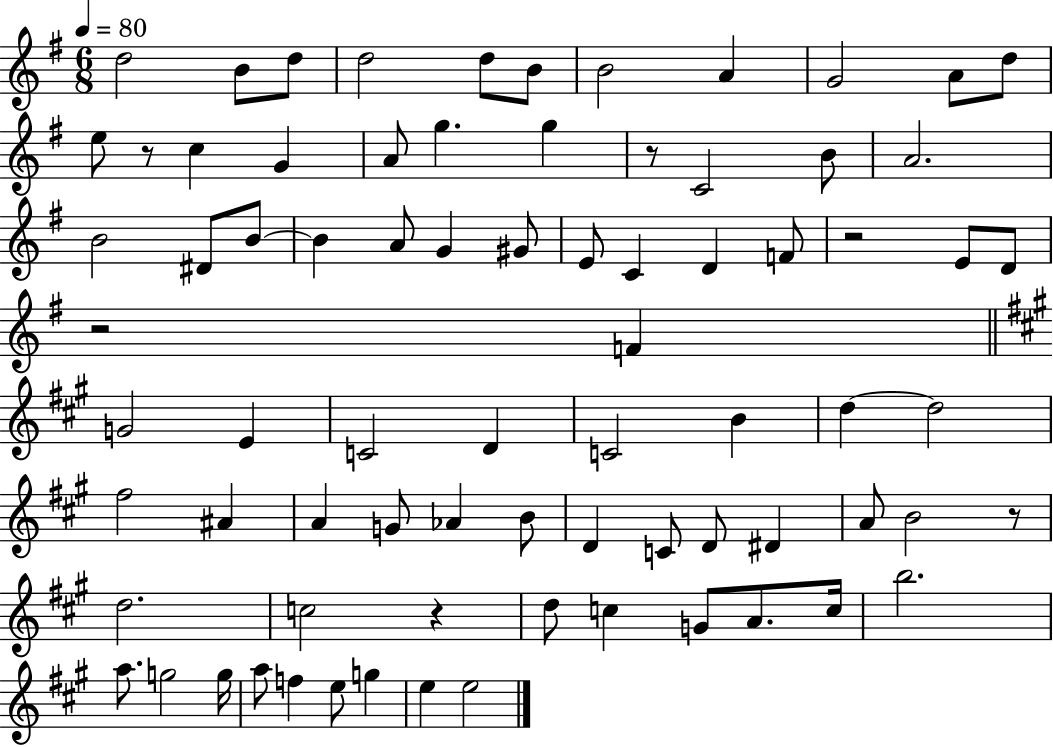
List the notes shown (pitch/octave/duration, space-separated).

D5/h B4/e D5/e D5/h D5/e B4/e B4/h A4/q G4/h A4/e D5/e E5/e R/e C5/q G4/q A4/e G5/q. G5/q R/e C4/h B4/e A4/h. B4/h D#4/e B4/e B4/q A4/e G4/q G#4/e E4/e C4/q D4/q F4/e R/h E4/e D4/e R/h F4/q G4/h E4/q C4/h D4/q C4/h B4/q D5/q D5/h F#5/h A#4/q A4/q G4/e Ab4/q B4/e D4/q C4/e D4/e D#4/q A4/e B4/h R/e D5/h. C5/h R/q D5/e C5/q G4/e A4/e. C5/s B5/h. A5/e. G5/h G5/s A5/e F5/q E5/e G5/q E5/q E5/h